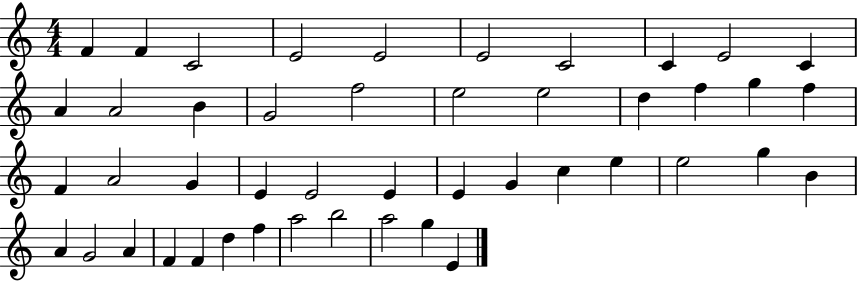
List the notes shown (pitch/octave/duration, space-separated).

F4/q F4/q C4/h E4/h E4/h E4/h C4/h C4/q E4/h C4/q A4/q A4/h B4/q G4/h F5/h E5/h E5/h D5/q F5/q G5/q F5/q F4/q A4/h G4/q E4/q E4/h E4/q E4/q G4/q C5/q E5/q E5/h G5/q B4/q A4/q G4/h A4/q F4/q F4/q D5/q F5/q A5/h B5/h A5/h G5/q E4/q